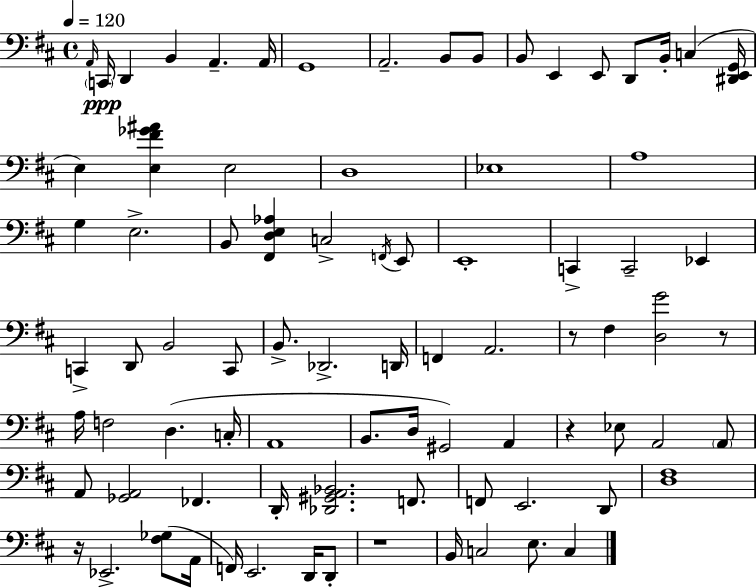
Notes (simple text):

{A2/s} C2/s D2/q B2/q A2/q. A2/s G2/w A2/h. B2/e B2/e B2/e E2/q E2/e D2/e B2/s C3/q [D#2,E2,G2]/s E3/q [E3,F#4,Gb4,A#4]/q E3/h D3/w Eb3/w A3/w G3/q E3/h. B2/e [F#2,D3,E3,Ab3]/q C3/h {F2/s} E2/e E2/w C2/q C2/h Eb2/q C2/q D2/e B2/h C2/e B2/e. Db2/h. D2/s F2/q A2/h. R/e F#3/q [D3,G4]/h R/e A3/s F3/h D3/q. C3/s A2/w B2/e. D3/s G#2/h A2/q R/q Eb3/e A2/h A2/e A2/e [Gb2,A2]/h Fb2/q. D2/s [Db2,G#2,A2,Bb2]/h. F2/e. F2/e E2/h. D2/e [D3,F#3]/w R/s Eb2/h. [F#3,Gb3]/e A2/s F2/s E2/h. D2/s D2/e R/w B2/s C3/h E3/e. C3/q